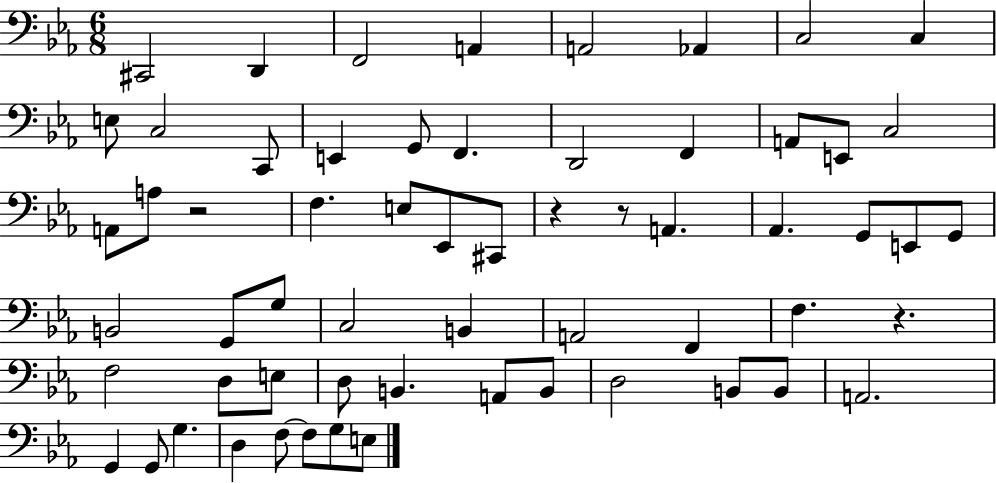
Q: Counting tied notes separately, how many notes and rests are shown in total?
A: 61